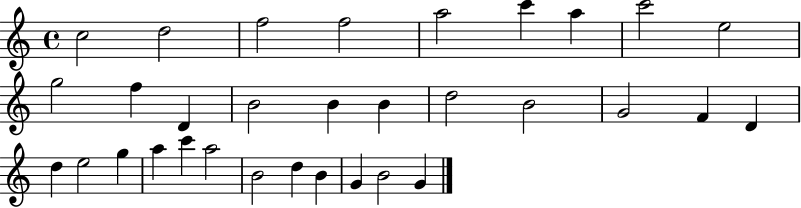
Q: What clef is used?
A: treble